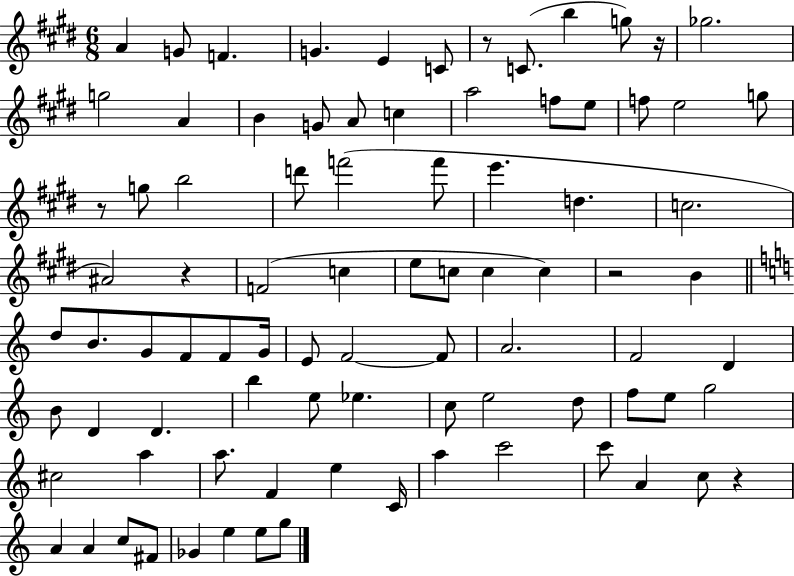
{
  \clef treble
  \numericTimeSignature
  \time 6/8
  \key e \major
  a'4 g'8 f'4. | g'4. e'4 c'8 | r8 c'8.( b''4 g''8) r16 | ges''2. | \break g''2 a'4 | b'4 g'8 a'8 c''4 | a''2 f''8 e''8 | f''8 e''2 g''8 | \break r8 g''8 b''2 | d'''8 f'''2( f'''8 | e'''4. d''4. | c''2. | \break ais'2) r4 | f'2( c''4 | e''8 c''8 c''4 c''4) | r2 b'4 | \break \bar "||" \break \key c \major d''8 b'8. g'8 f'8 f'8 g'16 | e'8 f'2~ f'8 | a'2. | f'2 d'4 | \break b'8 d'4 d'4. | b''4 e''8 ees''4. | c''8 e''2 d''8 | f''8 e''8 g''2 | \break cis''2 a''4 | a''8. f'4 e''4 c'16 | a''4 c'''2 | c'''8 a'4 c''8 r4 | \break a'4 a'4 c''8 fis'8 | ges'4 e''4 e''8 g''8 | \bar "|."
}